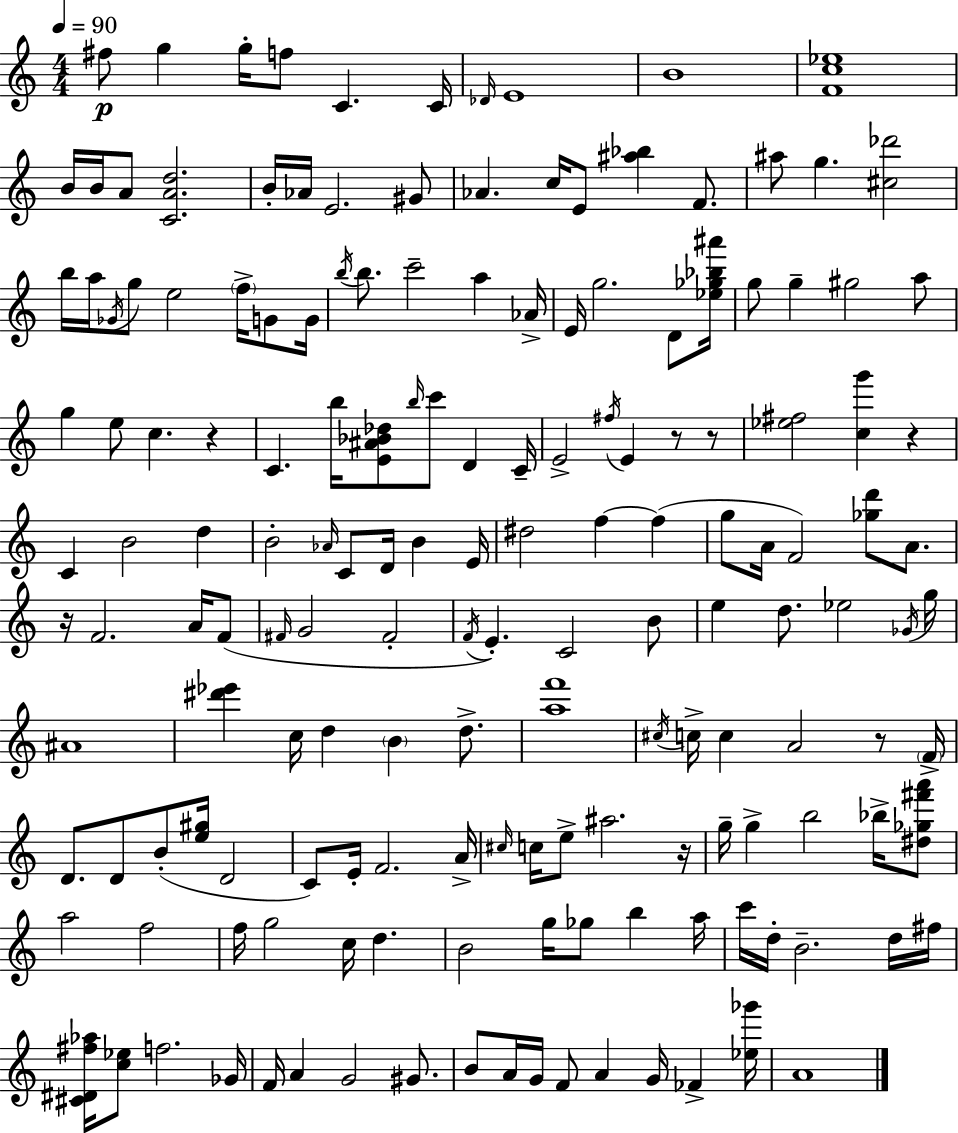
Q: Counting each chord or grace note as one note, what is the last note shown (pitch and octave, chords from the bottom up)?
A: A4